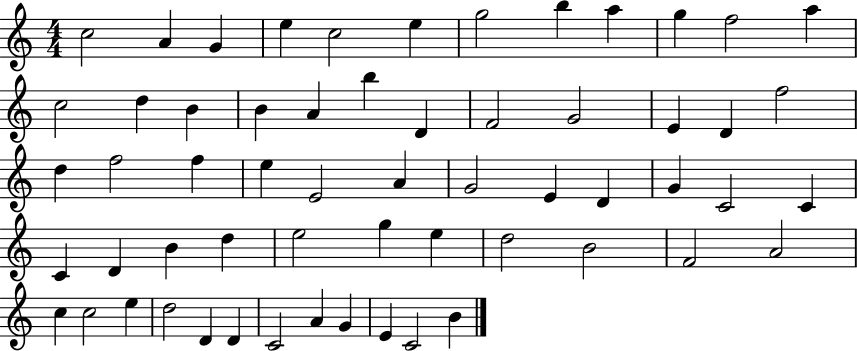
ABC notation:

X:1
T:
M:4/4
L:1/8
K:C
c4 A2 G2 | e2 c4 e2 | g4 b2 a2 | g2 f4 a2 |
c4 d2 B2 | B2 A2 b2 D2 | F4 G4 | E2 D2 f4 |
d2 f4 f2 | e2 E4 A2 | G4 E2 D2 | G2 C4 C2 |
C2 D2 B2 d2 | e4 g2 e2 | d4 B4 | F4 A4 |
c2 c4 e2 | d4 D2 D2 | C4 A2 G2 | E2 C4 B2 |]